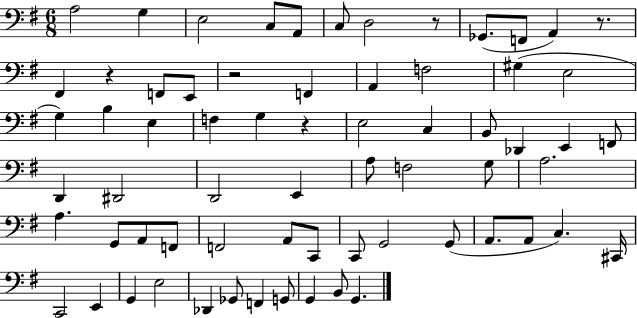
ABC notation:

X:1
T:
M:6/8
L:1/8
K:G clef=bass
A,4 G,2 | E,4 C, A,, | C, D,4 z | (_G,,3/2 =F,, A,,2) z3/2 |
F,,2 z2 =F,, E,, | z4 =F,,2 | A,,2 =F,4 | (^G,2 E,4 |
G,2) B,2 E,2 | =F,2 G,2 z2 | E,4 C,2 | B,, _D,,2 E,,2 =F,, |
D,,2 ^D,,4 | D,,4 E,,2 | A, =F,4 G, | A,6 |
A,3 G,, A,, =F,, | =F,,4 A,, C,, | C,, G,,4 (G,, | A,,3/2 A,, C,3) ^C,,/2 |
C,,4 E,,2 | G,,2 E,4 | _D,,2 _G,, =F,,2 =G,, | G,,2 B,, G,,3 |]